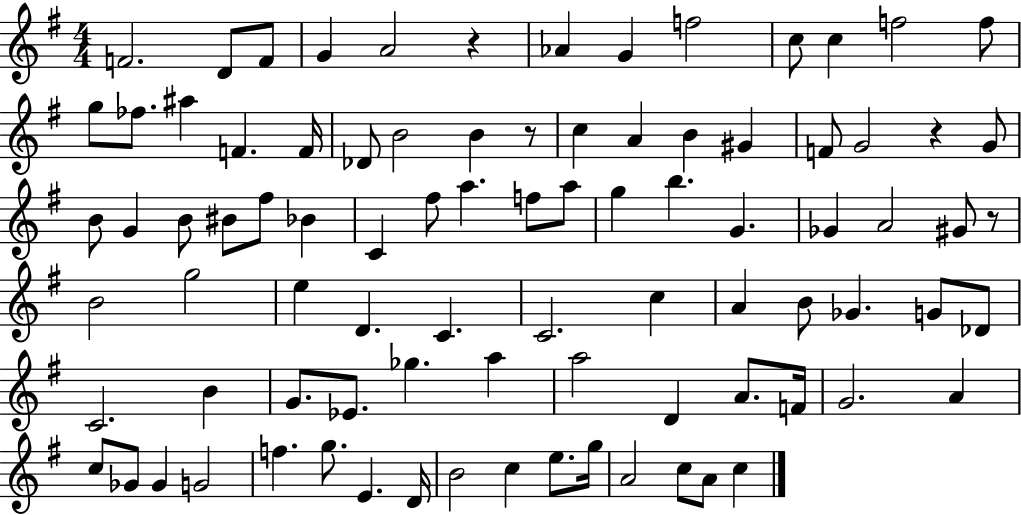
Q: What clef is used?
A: treble